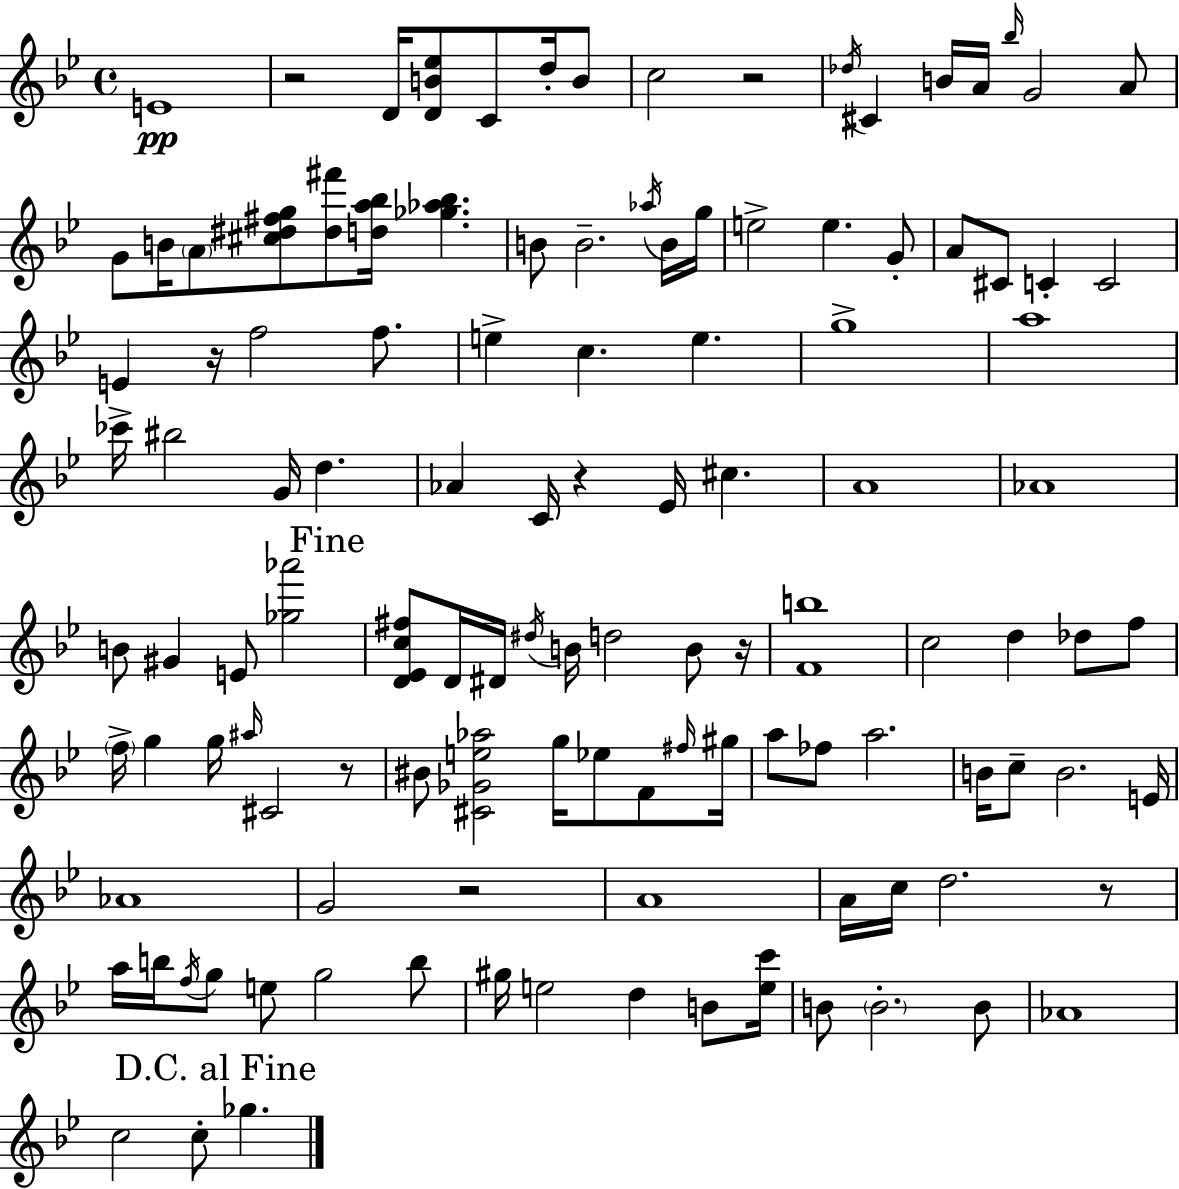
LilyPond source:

{
  \clef treble
  \time 4/4
  \defaultTimeSignature
  \key bes \major
  e'1\pp | r2 d'16 <d' b' ees''>8 c'8 d''16-. b'8 | c''2 r2 | \acciaccatura { des''16 } cis'4 b'16 a'16 \grace { bes''16 } g'2 a'8 | \break g'8 b'16 \parenthesize a'8 <cis'' dis'' fis'' g''>8 <dis'' fis'''>8 <d'' a'' bes''>16 <ges'' aes'' bes''>4. | b'8 b'2.-- \acciaccatura { aes''16 } b'16 g''16 | e''2-> e''4. g'8-. | a'8 cis'8 c'4-. c'2 | \break e'4 r16 f''2 f''8. | e''4-> c''4. e''4. | g''1-> | a''1 | \break ces'''16-> bis''2 g'16 d''4. | aes'4 c'16 r4 ees'16 cis''4. | a'1 | aes'1 | \break b'8 gis'4 e'8 <ges'' aes'''>2 | \once \override Score.RehearsalMark.break-visibility = #begin-of-line-invisible \once \override Score.RehearsalMark.self-alignment-X = #RIGHT \mark "Fine" <d' ees' c'' fis''>8 d'16 dis'16 \acciaccatura { dis''16 } b'16 d''2 b'8 r16 | <f' b''>1 | c''2 d''4 des''8 f''8 | \break \parenthesize f''16-> g''4 g''16 \grace { ais''16 } cis'2 r8 | bis'8 <cis' ges' e'' aes''>2 g''16 ees''8 f'8 \grace { fis''16 } gis''16 | a''8 fes''8 a''2. | b'16 c''8-- b'2. e'16 | \break aes'1 | g'2 r2 | a'1 | a'16 c''16 d''2. r8 | \break a''16 b''16 \acciaccatura { f''16 } g''8 e''8 g''2 b''8 | gis''16 e''2 d''4 b'8 <e'' c'''>16 | b'8 \parenthesize b'2.-. b'8 | aes'1 | \break c''2 c''8-. ges''4. | \once \override Score.RehearsalMark.break-visibility = #begin-of-line-invisible \once \override Score.RehearsalMark.self-alignment-X = #RIGHT \mark "D.C. al Fine" \bar "|."
}